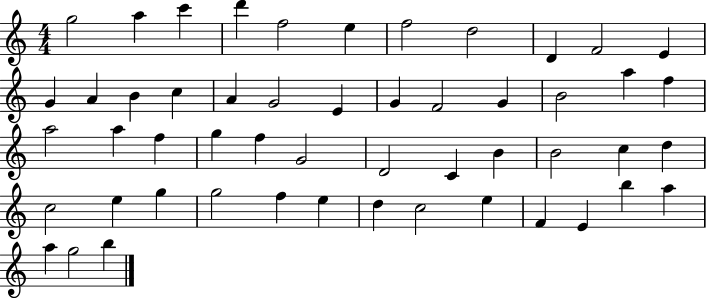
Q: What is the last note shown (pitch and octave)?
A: B5